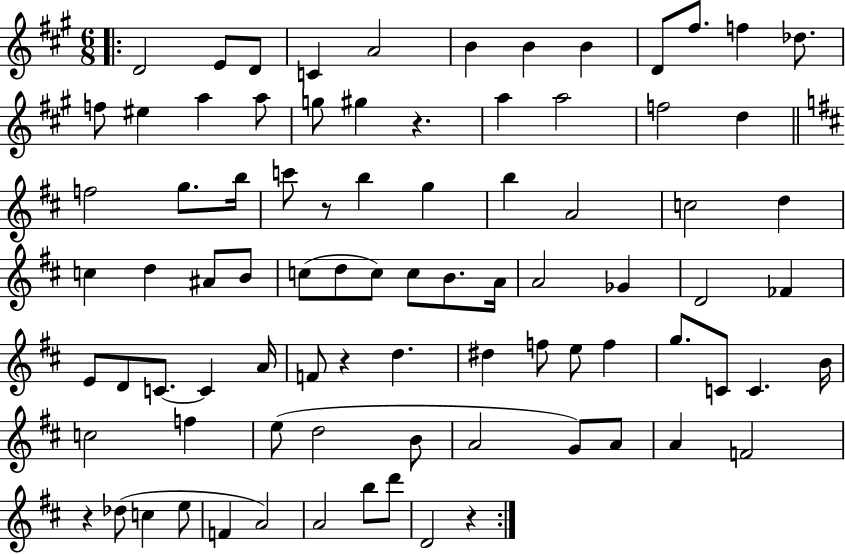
D4/h E4/e D4/e C4/q A4/h B4/q B4/q B4/q D4/e F#5/e. F5/q Db5/e. F5/e E#5/q A5/q A5/e G5/e G#5/q R/q. A5/q A5/h F5/h D5/q F5/h G5/e. B5/s C6/e R/e B5/q G5/q B5/q A4/h C5/h D5/q C5/q D5/q A#4/e B4/e C5/e D5/e C5/e C5/e B4/e. A4/s A4/h Gb4/q D4/h Fb4/q E4/e D4/e C4/e. C4/q A4/s F4/e R/q D5/q. D#5/q F5/e E5/e F5/q G5/e. C4/e C4/q. B4/s C5/h F5/q E5/e D5/h B4/e A4/h G4/e A4/e A4/q F4/h R/q Db5/e C5/q E5/e F4/q A4/h A4/h B5/e D6/e D4/h R/q